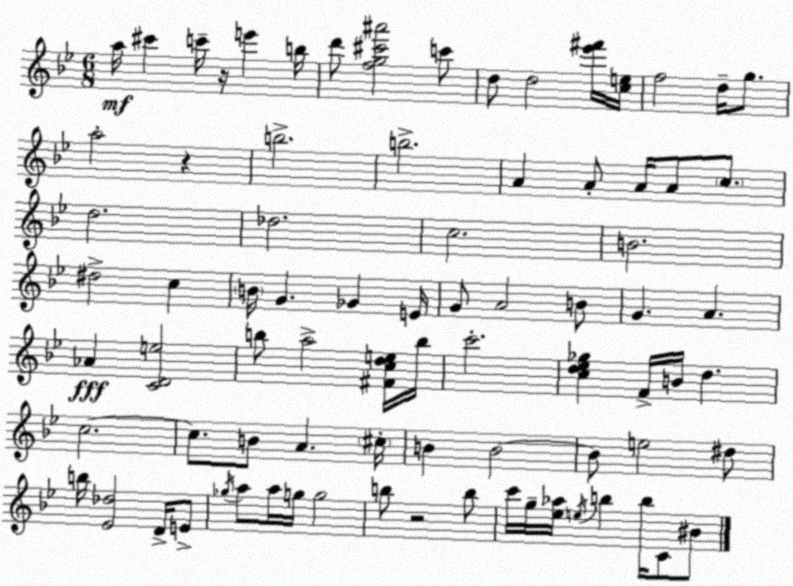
X:1
T:
M:6/8
L:1/8
K:Bb
!mf!a/2 ^c'2 !tenuto!=c'/2 z/2 =e'2 =b/2 | d' [fg^c'^a']4 =c' | d d4 [e'^f']/2 [c=e]/2 | f4 !tenuto!d/2 g3/2 |
.a4 z2 | !accent!=b6 | !accent!=b6 | A2 .A A/2 A c3/2 |
d6 | _d6 | c6 | =B6 |
!accent!^d4 c2 | =B/2 G3 _G2 =E/2 | G A4 =B | G3 A3 |
!fff!_A2 [CD=e]4 | =b !accent!a4 [^Fcd=e]/2 =b/2 | .c'6 | [cde_g]2 !accent!F/2 =B/2 d3 |
c6- | c3/2 =B A3 .^c/2 | =B2 =B4- | =B =e4 ^d |
=b/2 [E_d]4 !accent!=D/2 !accent!=E | {/_g/2} a a/2 =g/2 =g4 | =b z4 =b | c'/2 !tenuto!g/2 [e_a]/2 {/=e/2} =b2 =b/2 C ^B |]